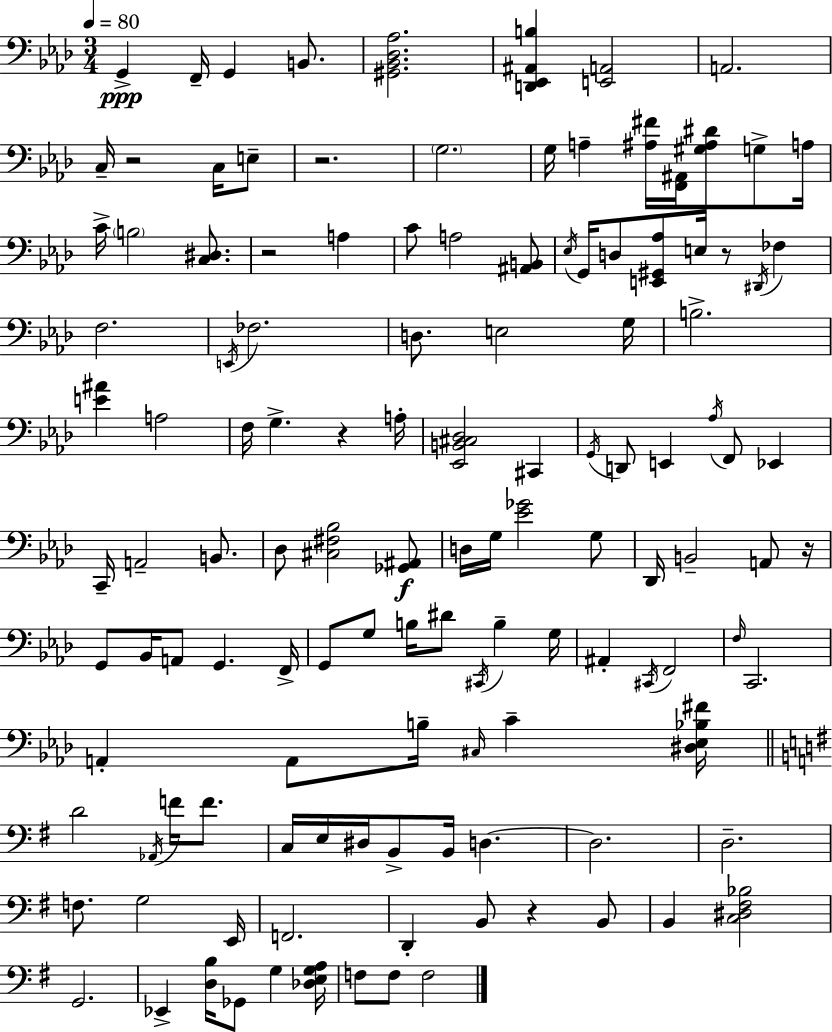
{
  \clef bass
  \numericTimeSignature
  \time 3/4
  \key aes \major
  \tempo 4 = 80
  g,4->\ppp f,16-- g,4 b,8. | <gis, bes, des aes>2. | <d, ees, ais, b>4 <e, a,>2 | a,2. | \break c16-- r2 c16 e8-- | r2. | \parenthesize g2. | g16 a4-- <ais fis'>16 <f, ais,>16 <gis ais dis'>8 g8-> a16 | \break c'16-> \parenthesize b2 <c dis>8. | r2 a4 | c'8 a2 <ais, b,>8 | \acciaccatura { ees16 } g,16 d8 <e, gis, aes>8 e16 r8 \acciaccatura { dis,16 } fes4 | \break f2. | \acciaccatura { e,16 } fes2. | d8. e2 g16 | b2.-> | \break <e' ais'>4 a2 | f16 g4.-> r4 a16-. | <ees, b, cis des>2 cis,4 | \acciaccatura { g,16 } d,8 e,4 \acciaccatura { aes16 } f,8 ees,4 | \break c,16-- a,2-- b,8. | des8 <cis fis bes>2 <ges, ais,>8\f | d16 g16 <ees' ges'>2 g8 | des,16 b,2-- a,8 r16 | \break g,8 bes,16 a,8 g,4. f,16-> | g,8 g8 b16 dis'8 \acciaccatura { cis,16 } b4-- g16 | ais,4-. \acciaccatura { cis,16 } f,2 | \grace { f16 } c,2. | \break a,4-. a,8 b16-- \grace { cis16 } c'4-- <dis ees bes fis'>16 | \bar "||" \break \key e \minor d'2 \acciaccatura { aes,16 } f'16 f'8. | c16 e16 dis16 b,8-> b,16 d4.~ | d2. | d2.-- | \break f8. g2 e,16 | f,2. | d,4-. b,8 r4 b,8 | b,4 <c dis fis bes>2 | \break g,2. | ees,4-> <d b>16 ges,8 g4 <des e g a>16 | f8 f8 f2 | \bar "|."
}